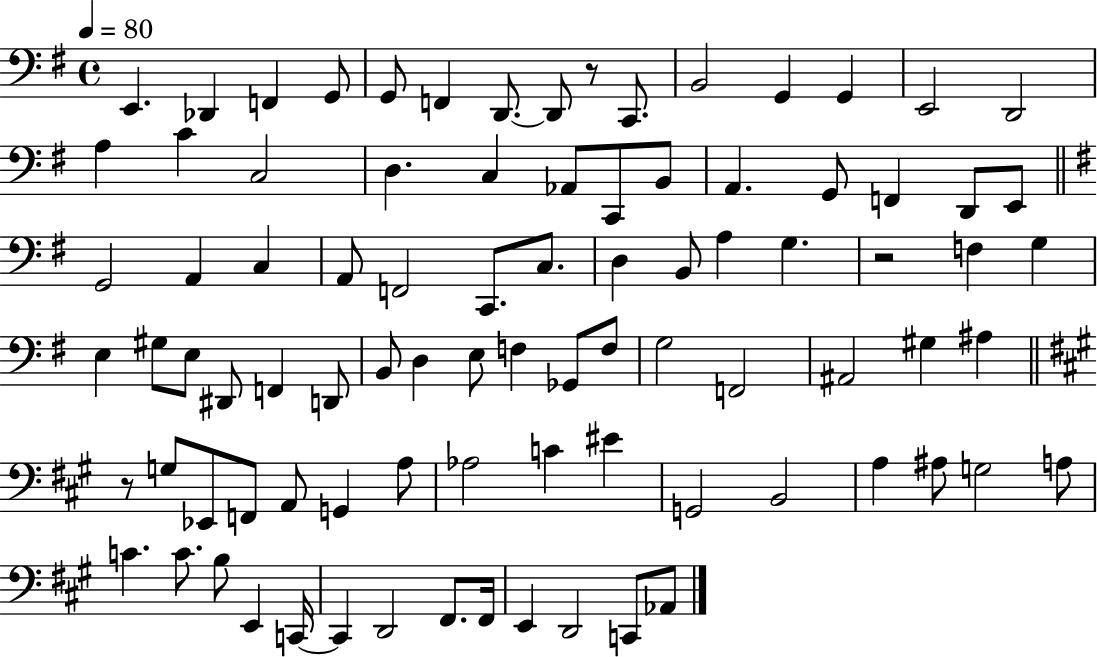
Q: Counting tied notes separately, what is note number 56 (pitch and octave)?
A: G#3